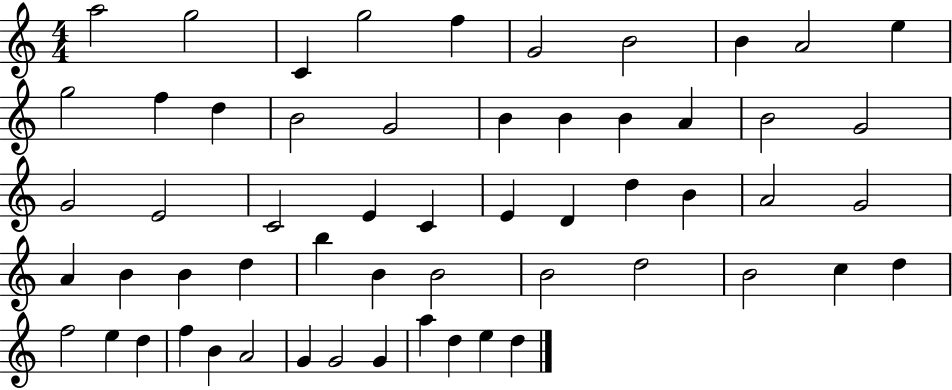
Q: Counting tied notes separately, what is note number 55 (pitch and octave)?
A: D5